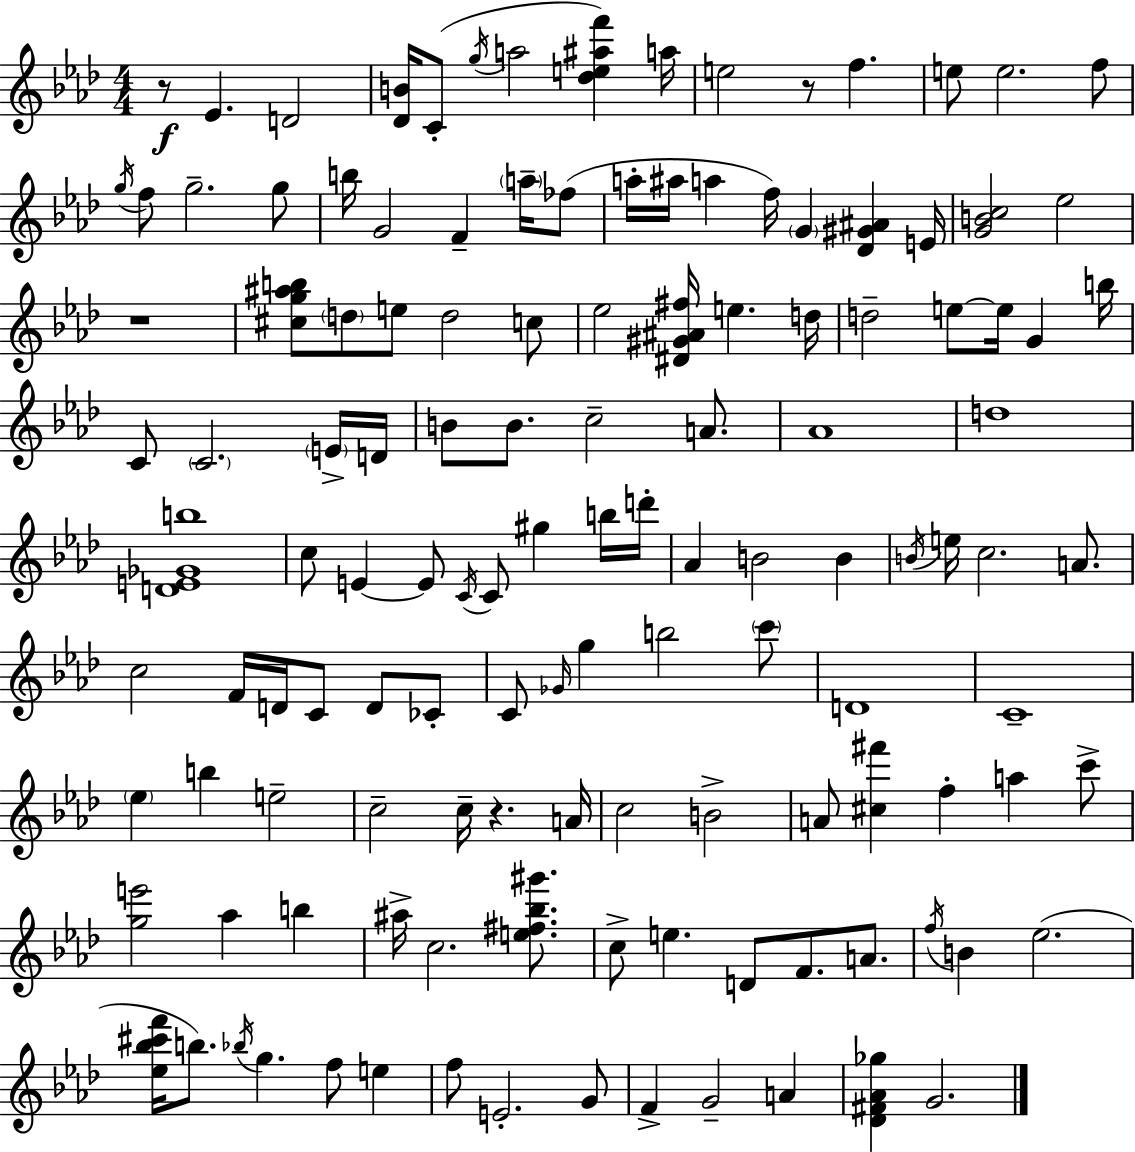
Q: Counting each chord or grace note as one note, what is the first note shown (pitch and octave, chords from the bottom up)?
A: Eb4